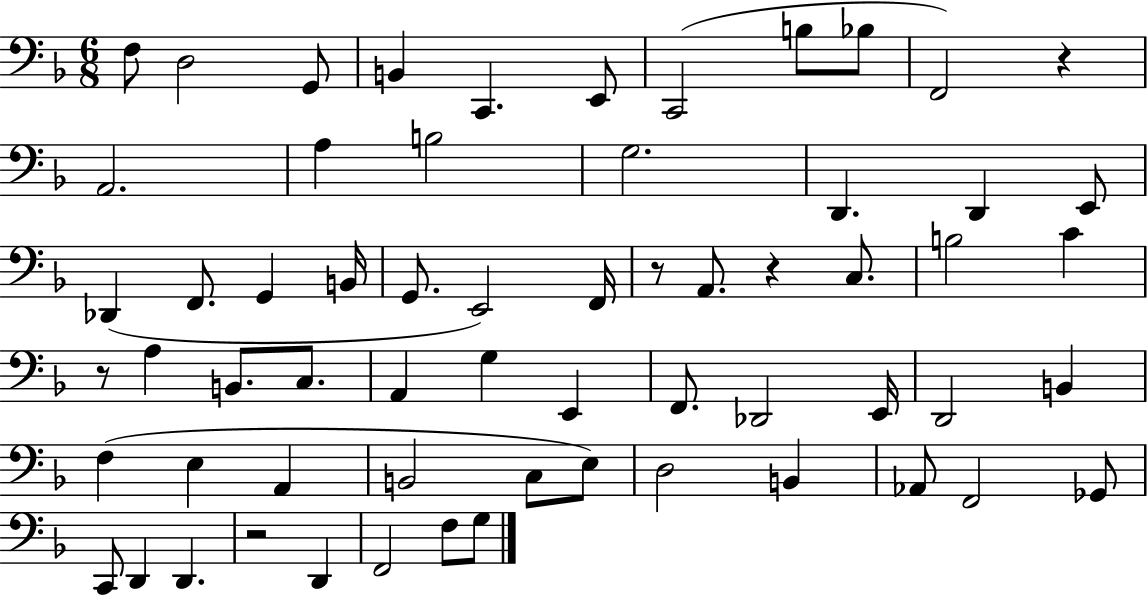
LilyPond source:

{
  \clef bass
  \numericTimeSignature
  \time 6/8
  \key f \major
  f8 d2 g,8 | b,4 c,4. e,8 | c,2( b8 bes8 | f,2) r4 | \break a,2. | a4 b2 | g2. | d,4. d,4 e,8 | \break des,4( f,8. g,4 b,16 | g,8. e,2) f,16 | r8 a,8. r4 c8. | b2 c'4 | \break r8 a4 b,8. c8. | a,4 g4 e,4 | f,8. des,2 e,16 | d,2 b,4 | \break f4( e4 a,4 | b,2 c8 e8) | d2 b,4 | aes,8 f,2 ges,8 | \break c,8 d,4 d,4. | r2 d,4 | f,2 f8 g8 | \bar "|."
}